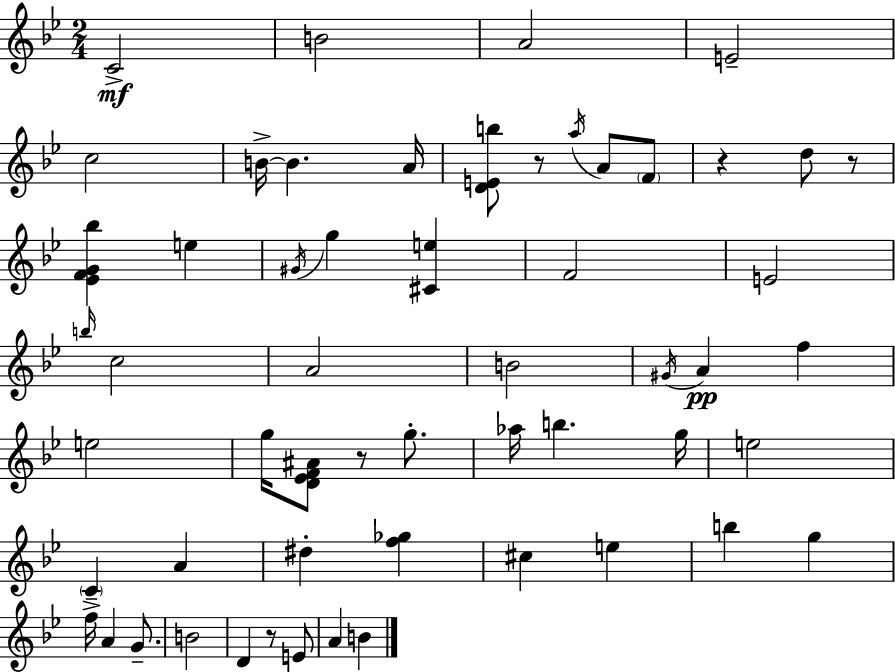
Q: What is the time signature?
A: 2/4